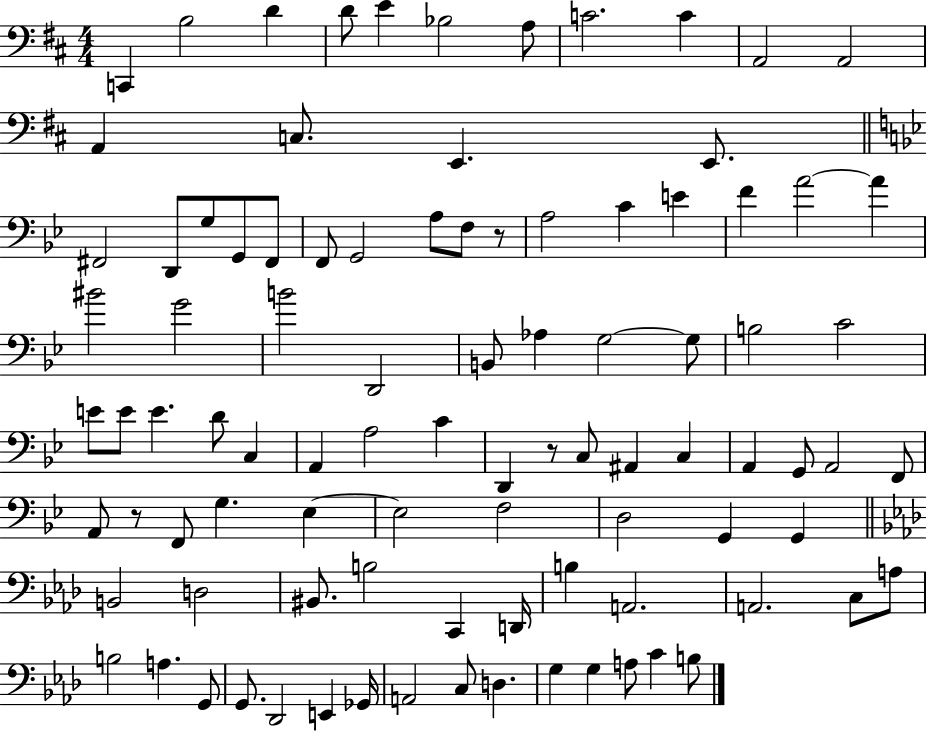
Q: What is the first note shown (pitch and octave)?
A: C2